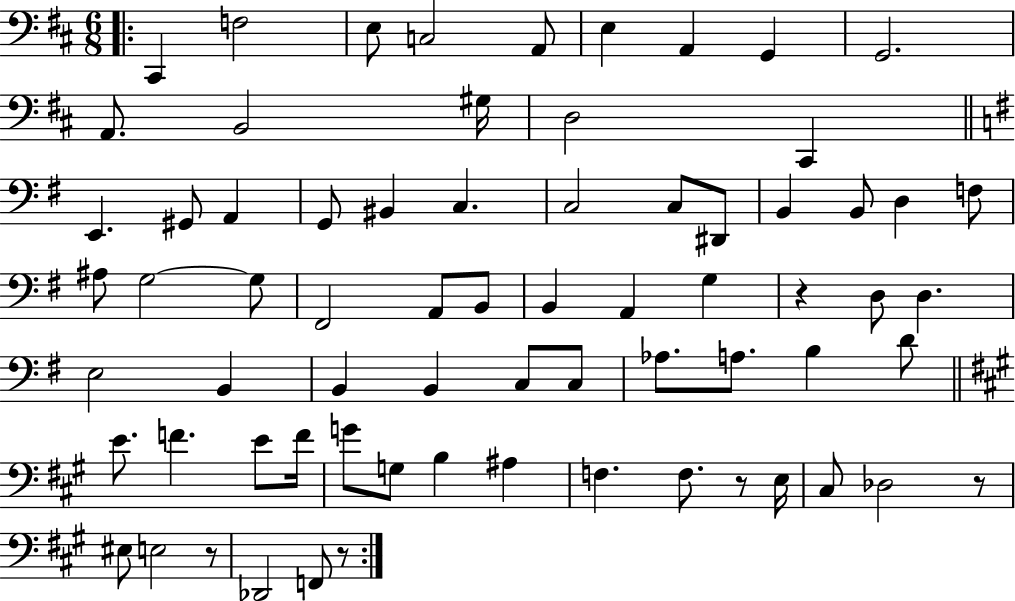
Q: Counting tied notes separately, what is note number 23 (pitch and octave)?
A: D#2